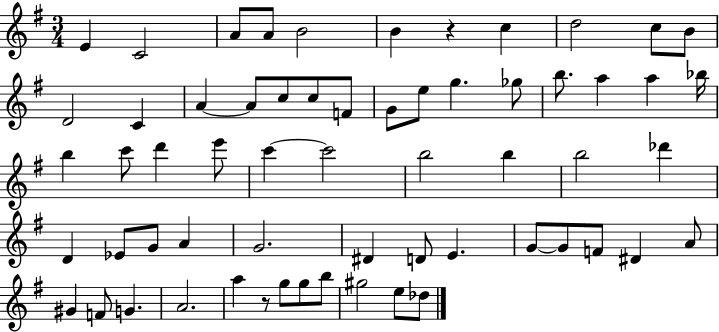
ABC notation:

X:1
T:
M:3/4
L:1/8
K:G
E2 C4 | A A B4 | B2 z2 c2 | d4 c B |
D4 C2 | A2- A c c =F | G e g3 _g | b3/2 a2 a2 _b/2 |
b2 c' d'2 e' | c'2- c'4 | b4 b2 | b4 _d'2 |
D2 _E G A2 | G6 | ^D2 =D E3 | G- G =F ^D2 A |
^G2 =F =G3 | A6 | a2 z g g b | ^g4 e _d |]